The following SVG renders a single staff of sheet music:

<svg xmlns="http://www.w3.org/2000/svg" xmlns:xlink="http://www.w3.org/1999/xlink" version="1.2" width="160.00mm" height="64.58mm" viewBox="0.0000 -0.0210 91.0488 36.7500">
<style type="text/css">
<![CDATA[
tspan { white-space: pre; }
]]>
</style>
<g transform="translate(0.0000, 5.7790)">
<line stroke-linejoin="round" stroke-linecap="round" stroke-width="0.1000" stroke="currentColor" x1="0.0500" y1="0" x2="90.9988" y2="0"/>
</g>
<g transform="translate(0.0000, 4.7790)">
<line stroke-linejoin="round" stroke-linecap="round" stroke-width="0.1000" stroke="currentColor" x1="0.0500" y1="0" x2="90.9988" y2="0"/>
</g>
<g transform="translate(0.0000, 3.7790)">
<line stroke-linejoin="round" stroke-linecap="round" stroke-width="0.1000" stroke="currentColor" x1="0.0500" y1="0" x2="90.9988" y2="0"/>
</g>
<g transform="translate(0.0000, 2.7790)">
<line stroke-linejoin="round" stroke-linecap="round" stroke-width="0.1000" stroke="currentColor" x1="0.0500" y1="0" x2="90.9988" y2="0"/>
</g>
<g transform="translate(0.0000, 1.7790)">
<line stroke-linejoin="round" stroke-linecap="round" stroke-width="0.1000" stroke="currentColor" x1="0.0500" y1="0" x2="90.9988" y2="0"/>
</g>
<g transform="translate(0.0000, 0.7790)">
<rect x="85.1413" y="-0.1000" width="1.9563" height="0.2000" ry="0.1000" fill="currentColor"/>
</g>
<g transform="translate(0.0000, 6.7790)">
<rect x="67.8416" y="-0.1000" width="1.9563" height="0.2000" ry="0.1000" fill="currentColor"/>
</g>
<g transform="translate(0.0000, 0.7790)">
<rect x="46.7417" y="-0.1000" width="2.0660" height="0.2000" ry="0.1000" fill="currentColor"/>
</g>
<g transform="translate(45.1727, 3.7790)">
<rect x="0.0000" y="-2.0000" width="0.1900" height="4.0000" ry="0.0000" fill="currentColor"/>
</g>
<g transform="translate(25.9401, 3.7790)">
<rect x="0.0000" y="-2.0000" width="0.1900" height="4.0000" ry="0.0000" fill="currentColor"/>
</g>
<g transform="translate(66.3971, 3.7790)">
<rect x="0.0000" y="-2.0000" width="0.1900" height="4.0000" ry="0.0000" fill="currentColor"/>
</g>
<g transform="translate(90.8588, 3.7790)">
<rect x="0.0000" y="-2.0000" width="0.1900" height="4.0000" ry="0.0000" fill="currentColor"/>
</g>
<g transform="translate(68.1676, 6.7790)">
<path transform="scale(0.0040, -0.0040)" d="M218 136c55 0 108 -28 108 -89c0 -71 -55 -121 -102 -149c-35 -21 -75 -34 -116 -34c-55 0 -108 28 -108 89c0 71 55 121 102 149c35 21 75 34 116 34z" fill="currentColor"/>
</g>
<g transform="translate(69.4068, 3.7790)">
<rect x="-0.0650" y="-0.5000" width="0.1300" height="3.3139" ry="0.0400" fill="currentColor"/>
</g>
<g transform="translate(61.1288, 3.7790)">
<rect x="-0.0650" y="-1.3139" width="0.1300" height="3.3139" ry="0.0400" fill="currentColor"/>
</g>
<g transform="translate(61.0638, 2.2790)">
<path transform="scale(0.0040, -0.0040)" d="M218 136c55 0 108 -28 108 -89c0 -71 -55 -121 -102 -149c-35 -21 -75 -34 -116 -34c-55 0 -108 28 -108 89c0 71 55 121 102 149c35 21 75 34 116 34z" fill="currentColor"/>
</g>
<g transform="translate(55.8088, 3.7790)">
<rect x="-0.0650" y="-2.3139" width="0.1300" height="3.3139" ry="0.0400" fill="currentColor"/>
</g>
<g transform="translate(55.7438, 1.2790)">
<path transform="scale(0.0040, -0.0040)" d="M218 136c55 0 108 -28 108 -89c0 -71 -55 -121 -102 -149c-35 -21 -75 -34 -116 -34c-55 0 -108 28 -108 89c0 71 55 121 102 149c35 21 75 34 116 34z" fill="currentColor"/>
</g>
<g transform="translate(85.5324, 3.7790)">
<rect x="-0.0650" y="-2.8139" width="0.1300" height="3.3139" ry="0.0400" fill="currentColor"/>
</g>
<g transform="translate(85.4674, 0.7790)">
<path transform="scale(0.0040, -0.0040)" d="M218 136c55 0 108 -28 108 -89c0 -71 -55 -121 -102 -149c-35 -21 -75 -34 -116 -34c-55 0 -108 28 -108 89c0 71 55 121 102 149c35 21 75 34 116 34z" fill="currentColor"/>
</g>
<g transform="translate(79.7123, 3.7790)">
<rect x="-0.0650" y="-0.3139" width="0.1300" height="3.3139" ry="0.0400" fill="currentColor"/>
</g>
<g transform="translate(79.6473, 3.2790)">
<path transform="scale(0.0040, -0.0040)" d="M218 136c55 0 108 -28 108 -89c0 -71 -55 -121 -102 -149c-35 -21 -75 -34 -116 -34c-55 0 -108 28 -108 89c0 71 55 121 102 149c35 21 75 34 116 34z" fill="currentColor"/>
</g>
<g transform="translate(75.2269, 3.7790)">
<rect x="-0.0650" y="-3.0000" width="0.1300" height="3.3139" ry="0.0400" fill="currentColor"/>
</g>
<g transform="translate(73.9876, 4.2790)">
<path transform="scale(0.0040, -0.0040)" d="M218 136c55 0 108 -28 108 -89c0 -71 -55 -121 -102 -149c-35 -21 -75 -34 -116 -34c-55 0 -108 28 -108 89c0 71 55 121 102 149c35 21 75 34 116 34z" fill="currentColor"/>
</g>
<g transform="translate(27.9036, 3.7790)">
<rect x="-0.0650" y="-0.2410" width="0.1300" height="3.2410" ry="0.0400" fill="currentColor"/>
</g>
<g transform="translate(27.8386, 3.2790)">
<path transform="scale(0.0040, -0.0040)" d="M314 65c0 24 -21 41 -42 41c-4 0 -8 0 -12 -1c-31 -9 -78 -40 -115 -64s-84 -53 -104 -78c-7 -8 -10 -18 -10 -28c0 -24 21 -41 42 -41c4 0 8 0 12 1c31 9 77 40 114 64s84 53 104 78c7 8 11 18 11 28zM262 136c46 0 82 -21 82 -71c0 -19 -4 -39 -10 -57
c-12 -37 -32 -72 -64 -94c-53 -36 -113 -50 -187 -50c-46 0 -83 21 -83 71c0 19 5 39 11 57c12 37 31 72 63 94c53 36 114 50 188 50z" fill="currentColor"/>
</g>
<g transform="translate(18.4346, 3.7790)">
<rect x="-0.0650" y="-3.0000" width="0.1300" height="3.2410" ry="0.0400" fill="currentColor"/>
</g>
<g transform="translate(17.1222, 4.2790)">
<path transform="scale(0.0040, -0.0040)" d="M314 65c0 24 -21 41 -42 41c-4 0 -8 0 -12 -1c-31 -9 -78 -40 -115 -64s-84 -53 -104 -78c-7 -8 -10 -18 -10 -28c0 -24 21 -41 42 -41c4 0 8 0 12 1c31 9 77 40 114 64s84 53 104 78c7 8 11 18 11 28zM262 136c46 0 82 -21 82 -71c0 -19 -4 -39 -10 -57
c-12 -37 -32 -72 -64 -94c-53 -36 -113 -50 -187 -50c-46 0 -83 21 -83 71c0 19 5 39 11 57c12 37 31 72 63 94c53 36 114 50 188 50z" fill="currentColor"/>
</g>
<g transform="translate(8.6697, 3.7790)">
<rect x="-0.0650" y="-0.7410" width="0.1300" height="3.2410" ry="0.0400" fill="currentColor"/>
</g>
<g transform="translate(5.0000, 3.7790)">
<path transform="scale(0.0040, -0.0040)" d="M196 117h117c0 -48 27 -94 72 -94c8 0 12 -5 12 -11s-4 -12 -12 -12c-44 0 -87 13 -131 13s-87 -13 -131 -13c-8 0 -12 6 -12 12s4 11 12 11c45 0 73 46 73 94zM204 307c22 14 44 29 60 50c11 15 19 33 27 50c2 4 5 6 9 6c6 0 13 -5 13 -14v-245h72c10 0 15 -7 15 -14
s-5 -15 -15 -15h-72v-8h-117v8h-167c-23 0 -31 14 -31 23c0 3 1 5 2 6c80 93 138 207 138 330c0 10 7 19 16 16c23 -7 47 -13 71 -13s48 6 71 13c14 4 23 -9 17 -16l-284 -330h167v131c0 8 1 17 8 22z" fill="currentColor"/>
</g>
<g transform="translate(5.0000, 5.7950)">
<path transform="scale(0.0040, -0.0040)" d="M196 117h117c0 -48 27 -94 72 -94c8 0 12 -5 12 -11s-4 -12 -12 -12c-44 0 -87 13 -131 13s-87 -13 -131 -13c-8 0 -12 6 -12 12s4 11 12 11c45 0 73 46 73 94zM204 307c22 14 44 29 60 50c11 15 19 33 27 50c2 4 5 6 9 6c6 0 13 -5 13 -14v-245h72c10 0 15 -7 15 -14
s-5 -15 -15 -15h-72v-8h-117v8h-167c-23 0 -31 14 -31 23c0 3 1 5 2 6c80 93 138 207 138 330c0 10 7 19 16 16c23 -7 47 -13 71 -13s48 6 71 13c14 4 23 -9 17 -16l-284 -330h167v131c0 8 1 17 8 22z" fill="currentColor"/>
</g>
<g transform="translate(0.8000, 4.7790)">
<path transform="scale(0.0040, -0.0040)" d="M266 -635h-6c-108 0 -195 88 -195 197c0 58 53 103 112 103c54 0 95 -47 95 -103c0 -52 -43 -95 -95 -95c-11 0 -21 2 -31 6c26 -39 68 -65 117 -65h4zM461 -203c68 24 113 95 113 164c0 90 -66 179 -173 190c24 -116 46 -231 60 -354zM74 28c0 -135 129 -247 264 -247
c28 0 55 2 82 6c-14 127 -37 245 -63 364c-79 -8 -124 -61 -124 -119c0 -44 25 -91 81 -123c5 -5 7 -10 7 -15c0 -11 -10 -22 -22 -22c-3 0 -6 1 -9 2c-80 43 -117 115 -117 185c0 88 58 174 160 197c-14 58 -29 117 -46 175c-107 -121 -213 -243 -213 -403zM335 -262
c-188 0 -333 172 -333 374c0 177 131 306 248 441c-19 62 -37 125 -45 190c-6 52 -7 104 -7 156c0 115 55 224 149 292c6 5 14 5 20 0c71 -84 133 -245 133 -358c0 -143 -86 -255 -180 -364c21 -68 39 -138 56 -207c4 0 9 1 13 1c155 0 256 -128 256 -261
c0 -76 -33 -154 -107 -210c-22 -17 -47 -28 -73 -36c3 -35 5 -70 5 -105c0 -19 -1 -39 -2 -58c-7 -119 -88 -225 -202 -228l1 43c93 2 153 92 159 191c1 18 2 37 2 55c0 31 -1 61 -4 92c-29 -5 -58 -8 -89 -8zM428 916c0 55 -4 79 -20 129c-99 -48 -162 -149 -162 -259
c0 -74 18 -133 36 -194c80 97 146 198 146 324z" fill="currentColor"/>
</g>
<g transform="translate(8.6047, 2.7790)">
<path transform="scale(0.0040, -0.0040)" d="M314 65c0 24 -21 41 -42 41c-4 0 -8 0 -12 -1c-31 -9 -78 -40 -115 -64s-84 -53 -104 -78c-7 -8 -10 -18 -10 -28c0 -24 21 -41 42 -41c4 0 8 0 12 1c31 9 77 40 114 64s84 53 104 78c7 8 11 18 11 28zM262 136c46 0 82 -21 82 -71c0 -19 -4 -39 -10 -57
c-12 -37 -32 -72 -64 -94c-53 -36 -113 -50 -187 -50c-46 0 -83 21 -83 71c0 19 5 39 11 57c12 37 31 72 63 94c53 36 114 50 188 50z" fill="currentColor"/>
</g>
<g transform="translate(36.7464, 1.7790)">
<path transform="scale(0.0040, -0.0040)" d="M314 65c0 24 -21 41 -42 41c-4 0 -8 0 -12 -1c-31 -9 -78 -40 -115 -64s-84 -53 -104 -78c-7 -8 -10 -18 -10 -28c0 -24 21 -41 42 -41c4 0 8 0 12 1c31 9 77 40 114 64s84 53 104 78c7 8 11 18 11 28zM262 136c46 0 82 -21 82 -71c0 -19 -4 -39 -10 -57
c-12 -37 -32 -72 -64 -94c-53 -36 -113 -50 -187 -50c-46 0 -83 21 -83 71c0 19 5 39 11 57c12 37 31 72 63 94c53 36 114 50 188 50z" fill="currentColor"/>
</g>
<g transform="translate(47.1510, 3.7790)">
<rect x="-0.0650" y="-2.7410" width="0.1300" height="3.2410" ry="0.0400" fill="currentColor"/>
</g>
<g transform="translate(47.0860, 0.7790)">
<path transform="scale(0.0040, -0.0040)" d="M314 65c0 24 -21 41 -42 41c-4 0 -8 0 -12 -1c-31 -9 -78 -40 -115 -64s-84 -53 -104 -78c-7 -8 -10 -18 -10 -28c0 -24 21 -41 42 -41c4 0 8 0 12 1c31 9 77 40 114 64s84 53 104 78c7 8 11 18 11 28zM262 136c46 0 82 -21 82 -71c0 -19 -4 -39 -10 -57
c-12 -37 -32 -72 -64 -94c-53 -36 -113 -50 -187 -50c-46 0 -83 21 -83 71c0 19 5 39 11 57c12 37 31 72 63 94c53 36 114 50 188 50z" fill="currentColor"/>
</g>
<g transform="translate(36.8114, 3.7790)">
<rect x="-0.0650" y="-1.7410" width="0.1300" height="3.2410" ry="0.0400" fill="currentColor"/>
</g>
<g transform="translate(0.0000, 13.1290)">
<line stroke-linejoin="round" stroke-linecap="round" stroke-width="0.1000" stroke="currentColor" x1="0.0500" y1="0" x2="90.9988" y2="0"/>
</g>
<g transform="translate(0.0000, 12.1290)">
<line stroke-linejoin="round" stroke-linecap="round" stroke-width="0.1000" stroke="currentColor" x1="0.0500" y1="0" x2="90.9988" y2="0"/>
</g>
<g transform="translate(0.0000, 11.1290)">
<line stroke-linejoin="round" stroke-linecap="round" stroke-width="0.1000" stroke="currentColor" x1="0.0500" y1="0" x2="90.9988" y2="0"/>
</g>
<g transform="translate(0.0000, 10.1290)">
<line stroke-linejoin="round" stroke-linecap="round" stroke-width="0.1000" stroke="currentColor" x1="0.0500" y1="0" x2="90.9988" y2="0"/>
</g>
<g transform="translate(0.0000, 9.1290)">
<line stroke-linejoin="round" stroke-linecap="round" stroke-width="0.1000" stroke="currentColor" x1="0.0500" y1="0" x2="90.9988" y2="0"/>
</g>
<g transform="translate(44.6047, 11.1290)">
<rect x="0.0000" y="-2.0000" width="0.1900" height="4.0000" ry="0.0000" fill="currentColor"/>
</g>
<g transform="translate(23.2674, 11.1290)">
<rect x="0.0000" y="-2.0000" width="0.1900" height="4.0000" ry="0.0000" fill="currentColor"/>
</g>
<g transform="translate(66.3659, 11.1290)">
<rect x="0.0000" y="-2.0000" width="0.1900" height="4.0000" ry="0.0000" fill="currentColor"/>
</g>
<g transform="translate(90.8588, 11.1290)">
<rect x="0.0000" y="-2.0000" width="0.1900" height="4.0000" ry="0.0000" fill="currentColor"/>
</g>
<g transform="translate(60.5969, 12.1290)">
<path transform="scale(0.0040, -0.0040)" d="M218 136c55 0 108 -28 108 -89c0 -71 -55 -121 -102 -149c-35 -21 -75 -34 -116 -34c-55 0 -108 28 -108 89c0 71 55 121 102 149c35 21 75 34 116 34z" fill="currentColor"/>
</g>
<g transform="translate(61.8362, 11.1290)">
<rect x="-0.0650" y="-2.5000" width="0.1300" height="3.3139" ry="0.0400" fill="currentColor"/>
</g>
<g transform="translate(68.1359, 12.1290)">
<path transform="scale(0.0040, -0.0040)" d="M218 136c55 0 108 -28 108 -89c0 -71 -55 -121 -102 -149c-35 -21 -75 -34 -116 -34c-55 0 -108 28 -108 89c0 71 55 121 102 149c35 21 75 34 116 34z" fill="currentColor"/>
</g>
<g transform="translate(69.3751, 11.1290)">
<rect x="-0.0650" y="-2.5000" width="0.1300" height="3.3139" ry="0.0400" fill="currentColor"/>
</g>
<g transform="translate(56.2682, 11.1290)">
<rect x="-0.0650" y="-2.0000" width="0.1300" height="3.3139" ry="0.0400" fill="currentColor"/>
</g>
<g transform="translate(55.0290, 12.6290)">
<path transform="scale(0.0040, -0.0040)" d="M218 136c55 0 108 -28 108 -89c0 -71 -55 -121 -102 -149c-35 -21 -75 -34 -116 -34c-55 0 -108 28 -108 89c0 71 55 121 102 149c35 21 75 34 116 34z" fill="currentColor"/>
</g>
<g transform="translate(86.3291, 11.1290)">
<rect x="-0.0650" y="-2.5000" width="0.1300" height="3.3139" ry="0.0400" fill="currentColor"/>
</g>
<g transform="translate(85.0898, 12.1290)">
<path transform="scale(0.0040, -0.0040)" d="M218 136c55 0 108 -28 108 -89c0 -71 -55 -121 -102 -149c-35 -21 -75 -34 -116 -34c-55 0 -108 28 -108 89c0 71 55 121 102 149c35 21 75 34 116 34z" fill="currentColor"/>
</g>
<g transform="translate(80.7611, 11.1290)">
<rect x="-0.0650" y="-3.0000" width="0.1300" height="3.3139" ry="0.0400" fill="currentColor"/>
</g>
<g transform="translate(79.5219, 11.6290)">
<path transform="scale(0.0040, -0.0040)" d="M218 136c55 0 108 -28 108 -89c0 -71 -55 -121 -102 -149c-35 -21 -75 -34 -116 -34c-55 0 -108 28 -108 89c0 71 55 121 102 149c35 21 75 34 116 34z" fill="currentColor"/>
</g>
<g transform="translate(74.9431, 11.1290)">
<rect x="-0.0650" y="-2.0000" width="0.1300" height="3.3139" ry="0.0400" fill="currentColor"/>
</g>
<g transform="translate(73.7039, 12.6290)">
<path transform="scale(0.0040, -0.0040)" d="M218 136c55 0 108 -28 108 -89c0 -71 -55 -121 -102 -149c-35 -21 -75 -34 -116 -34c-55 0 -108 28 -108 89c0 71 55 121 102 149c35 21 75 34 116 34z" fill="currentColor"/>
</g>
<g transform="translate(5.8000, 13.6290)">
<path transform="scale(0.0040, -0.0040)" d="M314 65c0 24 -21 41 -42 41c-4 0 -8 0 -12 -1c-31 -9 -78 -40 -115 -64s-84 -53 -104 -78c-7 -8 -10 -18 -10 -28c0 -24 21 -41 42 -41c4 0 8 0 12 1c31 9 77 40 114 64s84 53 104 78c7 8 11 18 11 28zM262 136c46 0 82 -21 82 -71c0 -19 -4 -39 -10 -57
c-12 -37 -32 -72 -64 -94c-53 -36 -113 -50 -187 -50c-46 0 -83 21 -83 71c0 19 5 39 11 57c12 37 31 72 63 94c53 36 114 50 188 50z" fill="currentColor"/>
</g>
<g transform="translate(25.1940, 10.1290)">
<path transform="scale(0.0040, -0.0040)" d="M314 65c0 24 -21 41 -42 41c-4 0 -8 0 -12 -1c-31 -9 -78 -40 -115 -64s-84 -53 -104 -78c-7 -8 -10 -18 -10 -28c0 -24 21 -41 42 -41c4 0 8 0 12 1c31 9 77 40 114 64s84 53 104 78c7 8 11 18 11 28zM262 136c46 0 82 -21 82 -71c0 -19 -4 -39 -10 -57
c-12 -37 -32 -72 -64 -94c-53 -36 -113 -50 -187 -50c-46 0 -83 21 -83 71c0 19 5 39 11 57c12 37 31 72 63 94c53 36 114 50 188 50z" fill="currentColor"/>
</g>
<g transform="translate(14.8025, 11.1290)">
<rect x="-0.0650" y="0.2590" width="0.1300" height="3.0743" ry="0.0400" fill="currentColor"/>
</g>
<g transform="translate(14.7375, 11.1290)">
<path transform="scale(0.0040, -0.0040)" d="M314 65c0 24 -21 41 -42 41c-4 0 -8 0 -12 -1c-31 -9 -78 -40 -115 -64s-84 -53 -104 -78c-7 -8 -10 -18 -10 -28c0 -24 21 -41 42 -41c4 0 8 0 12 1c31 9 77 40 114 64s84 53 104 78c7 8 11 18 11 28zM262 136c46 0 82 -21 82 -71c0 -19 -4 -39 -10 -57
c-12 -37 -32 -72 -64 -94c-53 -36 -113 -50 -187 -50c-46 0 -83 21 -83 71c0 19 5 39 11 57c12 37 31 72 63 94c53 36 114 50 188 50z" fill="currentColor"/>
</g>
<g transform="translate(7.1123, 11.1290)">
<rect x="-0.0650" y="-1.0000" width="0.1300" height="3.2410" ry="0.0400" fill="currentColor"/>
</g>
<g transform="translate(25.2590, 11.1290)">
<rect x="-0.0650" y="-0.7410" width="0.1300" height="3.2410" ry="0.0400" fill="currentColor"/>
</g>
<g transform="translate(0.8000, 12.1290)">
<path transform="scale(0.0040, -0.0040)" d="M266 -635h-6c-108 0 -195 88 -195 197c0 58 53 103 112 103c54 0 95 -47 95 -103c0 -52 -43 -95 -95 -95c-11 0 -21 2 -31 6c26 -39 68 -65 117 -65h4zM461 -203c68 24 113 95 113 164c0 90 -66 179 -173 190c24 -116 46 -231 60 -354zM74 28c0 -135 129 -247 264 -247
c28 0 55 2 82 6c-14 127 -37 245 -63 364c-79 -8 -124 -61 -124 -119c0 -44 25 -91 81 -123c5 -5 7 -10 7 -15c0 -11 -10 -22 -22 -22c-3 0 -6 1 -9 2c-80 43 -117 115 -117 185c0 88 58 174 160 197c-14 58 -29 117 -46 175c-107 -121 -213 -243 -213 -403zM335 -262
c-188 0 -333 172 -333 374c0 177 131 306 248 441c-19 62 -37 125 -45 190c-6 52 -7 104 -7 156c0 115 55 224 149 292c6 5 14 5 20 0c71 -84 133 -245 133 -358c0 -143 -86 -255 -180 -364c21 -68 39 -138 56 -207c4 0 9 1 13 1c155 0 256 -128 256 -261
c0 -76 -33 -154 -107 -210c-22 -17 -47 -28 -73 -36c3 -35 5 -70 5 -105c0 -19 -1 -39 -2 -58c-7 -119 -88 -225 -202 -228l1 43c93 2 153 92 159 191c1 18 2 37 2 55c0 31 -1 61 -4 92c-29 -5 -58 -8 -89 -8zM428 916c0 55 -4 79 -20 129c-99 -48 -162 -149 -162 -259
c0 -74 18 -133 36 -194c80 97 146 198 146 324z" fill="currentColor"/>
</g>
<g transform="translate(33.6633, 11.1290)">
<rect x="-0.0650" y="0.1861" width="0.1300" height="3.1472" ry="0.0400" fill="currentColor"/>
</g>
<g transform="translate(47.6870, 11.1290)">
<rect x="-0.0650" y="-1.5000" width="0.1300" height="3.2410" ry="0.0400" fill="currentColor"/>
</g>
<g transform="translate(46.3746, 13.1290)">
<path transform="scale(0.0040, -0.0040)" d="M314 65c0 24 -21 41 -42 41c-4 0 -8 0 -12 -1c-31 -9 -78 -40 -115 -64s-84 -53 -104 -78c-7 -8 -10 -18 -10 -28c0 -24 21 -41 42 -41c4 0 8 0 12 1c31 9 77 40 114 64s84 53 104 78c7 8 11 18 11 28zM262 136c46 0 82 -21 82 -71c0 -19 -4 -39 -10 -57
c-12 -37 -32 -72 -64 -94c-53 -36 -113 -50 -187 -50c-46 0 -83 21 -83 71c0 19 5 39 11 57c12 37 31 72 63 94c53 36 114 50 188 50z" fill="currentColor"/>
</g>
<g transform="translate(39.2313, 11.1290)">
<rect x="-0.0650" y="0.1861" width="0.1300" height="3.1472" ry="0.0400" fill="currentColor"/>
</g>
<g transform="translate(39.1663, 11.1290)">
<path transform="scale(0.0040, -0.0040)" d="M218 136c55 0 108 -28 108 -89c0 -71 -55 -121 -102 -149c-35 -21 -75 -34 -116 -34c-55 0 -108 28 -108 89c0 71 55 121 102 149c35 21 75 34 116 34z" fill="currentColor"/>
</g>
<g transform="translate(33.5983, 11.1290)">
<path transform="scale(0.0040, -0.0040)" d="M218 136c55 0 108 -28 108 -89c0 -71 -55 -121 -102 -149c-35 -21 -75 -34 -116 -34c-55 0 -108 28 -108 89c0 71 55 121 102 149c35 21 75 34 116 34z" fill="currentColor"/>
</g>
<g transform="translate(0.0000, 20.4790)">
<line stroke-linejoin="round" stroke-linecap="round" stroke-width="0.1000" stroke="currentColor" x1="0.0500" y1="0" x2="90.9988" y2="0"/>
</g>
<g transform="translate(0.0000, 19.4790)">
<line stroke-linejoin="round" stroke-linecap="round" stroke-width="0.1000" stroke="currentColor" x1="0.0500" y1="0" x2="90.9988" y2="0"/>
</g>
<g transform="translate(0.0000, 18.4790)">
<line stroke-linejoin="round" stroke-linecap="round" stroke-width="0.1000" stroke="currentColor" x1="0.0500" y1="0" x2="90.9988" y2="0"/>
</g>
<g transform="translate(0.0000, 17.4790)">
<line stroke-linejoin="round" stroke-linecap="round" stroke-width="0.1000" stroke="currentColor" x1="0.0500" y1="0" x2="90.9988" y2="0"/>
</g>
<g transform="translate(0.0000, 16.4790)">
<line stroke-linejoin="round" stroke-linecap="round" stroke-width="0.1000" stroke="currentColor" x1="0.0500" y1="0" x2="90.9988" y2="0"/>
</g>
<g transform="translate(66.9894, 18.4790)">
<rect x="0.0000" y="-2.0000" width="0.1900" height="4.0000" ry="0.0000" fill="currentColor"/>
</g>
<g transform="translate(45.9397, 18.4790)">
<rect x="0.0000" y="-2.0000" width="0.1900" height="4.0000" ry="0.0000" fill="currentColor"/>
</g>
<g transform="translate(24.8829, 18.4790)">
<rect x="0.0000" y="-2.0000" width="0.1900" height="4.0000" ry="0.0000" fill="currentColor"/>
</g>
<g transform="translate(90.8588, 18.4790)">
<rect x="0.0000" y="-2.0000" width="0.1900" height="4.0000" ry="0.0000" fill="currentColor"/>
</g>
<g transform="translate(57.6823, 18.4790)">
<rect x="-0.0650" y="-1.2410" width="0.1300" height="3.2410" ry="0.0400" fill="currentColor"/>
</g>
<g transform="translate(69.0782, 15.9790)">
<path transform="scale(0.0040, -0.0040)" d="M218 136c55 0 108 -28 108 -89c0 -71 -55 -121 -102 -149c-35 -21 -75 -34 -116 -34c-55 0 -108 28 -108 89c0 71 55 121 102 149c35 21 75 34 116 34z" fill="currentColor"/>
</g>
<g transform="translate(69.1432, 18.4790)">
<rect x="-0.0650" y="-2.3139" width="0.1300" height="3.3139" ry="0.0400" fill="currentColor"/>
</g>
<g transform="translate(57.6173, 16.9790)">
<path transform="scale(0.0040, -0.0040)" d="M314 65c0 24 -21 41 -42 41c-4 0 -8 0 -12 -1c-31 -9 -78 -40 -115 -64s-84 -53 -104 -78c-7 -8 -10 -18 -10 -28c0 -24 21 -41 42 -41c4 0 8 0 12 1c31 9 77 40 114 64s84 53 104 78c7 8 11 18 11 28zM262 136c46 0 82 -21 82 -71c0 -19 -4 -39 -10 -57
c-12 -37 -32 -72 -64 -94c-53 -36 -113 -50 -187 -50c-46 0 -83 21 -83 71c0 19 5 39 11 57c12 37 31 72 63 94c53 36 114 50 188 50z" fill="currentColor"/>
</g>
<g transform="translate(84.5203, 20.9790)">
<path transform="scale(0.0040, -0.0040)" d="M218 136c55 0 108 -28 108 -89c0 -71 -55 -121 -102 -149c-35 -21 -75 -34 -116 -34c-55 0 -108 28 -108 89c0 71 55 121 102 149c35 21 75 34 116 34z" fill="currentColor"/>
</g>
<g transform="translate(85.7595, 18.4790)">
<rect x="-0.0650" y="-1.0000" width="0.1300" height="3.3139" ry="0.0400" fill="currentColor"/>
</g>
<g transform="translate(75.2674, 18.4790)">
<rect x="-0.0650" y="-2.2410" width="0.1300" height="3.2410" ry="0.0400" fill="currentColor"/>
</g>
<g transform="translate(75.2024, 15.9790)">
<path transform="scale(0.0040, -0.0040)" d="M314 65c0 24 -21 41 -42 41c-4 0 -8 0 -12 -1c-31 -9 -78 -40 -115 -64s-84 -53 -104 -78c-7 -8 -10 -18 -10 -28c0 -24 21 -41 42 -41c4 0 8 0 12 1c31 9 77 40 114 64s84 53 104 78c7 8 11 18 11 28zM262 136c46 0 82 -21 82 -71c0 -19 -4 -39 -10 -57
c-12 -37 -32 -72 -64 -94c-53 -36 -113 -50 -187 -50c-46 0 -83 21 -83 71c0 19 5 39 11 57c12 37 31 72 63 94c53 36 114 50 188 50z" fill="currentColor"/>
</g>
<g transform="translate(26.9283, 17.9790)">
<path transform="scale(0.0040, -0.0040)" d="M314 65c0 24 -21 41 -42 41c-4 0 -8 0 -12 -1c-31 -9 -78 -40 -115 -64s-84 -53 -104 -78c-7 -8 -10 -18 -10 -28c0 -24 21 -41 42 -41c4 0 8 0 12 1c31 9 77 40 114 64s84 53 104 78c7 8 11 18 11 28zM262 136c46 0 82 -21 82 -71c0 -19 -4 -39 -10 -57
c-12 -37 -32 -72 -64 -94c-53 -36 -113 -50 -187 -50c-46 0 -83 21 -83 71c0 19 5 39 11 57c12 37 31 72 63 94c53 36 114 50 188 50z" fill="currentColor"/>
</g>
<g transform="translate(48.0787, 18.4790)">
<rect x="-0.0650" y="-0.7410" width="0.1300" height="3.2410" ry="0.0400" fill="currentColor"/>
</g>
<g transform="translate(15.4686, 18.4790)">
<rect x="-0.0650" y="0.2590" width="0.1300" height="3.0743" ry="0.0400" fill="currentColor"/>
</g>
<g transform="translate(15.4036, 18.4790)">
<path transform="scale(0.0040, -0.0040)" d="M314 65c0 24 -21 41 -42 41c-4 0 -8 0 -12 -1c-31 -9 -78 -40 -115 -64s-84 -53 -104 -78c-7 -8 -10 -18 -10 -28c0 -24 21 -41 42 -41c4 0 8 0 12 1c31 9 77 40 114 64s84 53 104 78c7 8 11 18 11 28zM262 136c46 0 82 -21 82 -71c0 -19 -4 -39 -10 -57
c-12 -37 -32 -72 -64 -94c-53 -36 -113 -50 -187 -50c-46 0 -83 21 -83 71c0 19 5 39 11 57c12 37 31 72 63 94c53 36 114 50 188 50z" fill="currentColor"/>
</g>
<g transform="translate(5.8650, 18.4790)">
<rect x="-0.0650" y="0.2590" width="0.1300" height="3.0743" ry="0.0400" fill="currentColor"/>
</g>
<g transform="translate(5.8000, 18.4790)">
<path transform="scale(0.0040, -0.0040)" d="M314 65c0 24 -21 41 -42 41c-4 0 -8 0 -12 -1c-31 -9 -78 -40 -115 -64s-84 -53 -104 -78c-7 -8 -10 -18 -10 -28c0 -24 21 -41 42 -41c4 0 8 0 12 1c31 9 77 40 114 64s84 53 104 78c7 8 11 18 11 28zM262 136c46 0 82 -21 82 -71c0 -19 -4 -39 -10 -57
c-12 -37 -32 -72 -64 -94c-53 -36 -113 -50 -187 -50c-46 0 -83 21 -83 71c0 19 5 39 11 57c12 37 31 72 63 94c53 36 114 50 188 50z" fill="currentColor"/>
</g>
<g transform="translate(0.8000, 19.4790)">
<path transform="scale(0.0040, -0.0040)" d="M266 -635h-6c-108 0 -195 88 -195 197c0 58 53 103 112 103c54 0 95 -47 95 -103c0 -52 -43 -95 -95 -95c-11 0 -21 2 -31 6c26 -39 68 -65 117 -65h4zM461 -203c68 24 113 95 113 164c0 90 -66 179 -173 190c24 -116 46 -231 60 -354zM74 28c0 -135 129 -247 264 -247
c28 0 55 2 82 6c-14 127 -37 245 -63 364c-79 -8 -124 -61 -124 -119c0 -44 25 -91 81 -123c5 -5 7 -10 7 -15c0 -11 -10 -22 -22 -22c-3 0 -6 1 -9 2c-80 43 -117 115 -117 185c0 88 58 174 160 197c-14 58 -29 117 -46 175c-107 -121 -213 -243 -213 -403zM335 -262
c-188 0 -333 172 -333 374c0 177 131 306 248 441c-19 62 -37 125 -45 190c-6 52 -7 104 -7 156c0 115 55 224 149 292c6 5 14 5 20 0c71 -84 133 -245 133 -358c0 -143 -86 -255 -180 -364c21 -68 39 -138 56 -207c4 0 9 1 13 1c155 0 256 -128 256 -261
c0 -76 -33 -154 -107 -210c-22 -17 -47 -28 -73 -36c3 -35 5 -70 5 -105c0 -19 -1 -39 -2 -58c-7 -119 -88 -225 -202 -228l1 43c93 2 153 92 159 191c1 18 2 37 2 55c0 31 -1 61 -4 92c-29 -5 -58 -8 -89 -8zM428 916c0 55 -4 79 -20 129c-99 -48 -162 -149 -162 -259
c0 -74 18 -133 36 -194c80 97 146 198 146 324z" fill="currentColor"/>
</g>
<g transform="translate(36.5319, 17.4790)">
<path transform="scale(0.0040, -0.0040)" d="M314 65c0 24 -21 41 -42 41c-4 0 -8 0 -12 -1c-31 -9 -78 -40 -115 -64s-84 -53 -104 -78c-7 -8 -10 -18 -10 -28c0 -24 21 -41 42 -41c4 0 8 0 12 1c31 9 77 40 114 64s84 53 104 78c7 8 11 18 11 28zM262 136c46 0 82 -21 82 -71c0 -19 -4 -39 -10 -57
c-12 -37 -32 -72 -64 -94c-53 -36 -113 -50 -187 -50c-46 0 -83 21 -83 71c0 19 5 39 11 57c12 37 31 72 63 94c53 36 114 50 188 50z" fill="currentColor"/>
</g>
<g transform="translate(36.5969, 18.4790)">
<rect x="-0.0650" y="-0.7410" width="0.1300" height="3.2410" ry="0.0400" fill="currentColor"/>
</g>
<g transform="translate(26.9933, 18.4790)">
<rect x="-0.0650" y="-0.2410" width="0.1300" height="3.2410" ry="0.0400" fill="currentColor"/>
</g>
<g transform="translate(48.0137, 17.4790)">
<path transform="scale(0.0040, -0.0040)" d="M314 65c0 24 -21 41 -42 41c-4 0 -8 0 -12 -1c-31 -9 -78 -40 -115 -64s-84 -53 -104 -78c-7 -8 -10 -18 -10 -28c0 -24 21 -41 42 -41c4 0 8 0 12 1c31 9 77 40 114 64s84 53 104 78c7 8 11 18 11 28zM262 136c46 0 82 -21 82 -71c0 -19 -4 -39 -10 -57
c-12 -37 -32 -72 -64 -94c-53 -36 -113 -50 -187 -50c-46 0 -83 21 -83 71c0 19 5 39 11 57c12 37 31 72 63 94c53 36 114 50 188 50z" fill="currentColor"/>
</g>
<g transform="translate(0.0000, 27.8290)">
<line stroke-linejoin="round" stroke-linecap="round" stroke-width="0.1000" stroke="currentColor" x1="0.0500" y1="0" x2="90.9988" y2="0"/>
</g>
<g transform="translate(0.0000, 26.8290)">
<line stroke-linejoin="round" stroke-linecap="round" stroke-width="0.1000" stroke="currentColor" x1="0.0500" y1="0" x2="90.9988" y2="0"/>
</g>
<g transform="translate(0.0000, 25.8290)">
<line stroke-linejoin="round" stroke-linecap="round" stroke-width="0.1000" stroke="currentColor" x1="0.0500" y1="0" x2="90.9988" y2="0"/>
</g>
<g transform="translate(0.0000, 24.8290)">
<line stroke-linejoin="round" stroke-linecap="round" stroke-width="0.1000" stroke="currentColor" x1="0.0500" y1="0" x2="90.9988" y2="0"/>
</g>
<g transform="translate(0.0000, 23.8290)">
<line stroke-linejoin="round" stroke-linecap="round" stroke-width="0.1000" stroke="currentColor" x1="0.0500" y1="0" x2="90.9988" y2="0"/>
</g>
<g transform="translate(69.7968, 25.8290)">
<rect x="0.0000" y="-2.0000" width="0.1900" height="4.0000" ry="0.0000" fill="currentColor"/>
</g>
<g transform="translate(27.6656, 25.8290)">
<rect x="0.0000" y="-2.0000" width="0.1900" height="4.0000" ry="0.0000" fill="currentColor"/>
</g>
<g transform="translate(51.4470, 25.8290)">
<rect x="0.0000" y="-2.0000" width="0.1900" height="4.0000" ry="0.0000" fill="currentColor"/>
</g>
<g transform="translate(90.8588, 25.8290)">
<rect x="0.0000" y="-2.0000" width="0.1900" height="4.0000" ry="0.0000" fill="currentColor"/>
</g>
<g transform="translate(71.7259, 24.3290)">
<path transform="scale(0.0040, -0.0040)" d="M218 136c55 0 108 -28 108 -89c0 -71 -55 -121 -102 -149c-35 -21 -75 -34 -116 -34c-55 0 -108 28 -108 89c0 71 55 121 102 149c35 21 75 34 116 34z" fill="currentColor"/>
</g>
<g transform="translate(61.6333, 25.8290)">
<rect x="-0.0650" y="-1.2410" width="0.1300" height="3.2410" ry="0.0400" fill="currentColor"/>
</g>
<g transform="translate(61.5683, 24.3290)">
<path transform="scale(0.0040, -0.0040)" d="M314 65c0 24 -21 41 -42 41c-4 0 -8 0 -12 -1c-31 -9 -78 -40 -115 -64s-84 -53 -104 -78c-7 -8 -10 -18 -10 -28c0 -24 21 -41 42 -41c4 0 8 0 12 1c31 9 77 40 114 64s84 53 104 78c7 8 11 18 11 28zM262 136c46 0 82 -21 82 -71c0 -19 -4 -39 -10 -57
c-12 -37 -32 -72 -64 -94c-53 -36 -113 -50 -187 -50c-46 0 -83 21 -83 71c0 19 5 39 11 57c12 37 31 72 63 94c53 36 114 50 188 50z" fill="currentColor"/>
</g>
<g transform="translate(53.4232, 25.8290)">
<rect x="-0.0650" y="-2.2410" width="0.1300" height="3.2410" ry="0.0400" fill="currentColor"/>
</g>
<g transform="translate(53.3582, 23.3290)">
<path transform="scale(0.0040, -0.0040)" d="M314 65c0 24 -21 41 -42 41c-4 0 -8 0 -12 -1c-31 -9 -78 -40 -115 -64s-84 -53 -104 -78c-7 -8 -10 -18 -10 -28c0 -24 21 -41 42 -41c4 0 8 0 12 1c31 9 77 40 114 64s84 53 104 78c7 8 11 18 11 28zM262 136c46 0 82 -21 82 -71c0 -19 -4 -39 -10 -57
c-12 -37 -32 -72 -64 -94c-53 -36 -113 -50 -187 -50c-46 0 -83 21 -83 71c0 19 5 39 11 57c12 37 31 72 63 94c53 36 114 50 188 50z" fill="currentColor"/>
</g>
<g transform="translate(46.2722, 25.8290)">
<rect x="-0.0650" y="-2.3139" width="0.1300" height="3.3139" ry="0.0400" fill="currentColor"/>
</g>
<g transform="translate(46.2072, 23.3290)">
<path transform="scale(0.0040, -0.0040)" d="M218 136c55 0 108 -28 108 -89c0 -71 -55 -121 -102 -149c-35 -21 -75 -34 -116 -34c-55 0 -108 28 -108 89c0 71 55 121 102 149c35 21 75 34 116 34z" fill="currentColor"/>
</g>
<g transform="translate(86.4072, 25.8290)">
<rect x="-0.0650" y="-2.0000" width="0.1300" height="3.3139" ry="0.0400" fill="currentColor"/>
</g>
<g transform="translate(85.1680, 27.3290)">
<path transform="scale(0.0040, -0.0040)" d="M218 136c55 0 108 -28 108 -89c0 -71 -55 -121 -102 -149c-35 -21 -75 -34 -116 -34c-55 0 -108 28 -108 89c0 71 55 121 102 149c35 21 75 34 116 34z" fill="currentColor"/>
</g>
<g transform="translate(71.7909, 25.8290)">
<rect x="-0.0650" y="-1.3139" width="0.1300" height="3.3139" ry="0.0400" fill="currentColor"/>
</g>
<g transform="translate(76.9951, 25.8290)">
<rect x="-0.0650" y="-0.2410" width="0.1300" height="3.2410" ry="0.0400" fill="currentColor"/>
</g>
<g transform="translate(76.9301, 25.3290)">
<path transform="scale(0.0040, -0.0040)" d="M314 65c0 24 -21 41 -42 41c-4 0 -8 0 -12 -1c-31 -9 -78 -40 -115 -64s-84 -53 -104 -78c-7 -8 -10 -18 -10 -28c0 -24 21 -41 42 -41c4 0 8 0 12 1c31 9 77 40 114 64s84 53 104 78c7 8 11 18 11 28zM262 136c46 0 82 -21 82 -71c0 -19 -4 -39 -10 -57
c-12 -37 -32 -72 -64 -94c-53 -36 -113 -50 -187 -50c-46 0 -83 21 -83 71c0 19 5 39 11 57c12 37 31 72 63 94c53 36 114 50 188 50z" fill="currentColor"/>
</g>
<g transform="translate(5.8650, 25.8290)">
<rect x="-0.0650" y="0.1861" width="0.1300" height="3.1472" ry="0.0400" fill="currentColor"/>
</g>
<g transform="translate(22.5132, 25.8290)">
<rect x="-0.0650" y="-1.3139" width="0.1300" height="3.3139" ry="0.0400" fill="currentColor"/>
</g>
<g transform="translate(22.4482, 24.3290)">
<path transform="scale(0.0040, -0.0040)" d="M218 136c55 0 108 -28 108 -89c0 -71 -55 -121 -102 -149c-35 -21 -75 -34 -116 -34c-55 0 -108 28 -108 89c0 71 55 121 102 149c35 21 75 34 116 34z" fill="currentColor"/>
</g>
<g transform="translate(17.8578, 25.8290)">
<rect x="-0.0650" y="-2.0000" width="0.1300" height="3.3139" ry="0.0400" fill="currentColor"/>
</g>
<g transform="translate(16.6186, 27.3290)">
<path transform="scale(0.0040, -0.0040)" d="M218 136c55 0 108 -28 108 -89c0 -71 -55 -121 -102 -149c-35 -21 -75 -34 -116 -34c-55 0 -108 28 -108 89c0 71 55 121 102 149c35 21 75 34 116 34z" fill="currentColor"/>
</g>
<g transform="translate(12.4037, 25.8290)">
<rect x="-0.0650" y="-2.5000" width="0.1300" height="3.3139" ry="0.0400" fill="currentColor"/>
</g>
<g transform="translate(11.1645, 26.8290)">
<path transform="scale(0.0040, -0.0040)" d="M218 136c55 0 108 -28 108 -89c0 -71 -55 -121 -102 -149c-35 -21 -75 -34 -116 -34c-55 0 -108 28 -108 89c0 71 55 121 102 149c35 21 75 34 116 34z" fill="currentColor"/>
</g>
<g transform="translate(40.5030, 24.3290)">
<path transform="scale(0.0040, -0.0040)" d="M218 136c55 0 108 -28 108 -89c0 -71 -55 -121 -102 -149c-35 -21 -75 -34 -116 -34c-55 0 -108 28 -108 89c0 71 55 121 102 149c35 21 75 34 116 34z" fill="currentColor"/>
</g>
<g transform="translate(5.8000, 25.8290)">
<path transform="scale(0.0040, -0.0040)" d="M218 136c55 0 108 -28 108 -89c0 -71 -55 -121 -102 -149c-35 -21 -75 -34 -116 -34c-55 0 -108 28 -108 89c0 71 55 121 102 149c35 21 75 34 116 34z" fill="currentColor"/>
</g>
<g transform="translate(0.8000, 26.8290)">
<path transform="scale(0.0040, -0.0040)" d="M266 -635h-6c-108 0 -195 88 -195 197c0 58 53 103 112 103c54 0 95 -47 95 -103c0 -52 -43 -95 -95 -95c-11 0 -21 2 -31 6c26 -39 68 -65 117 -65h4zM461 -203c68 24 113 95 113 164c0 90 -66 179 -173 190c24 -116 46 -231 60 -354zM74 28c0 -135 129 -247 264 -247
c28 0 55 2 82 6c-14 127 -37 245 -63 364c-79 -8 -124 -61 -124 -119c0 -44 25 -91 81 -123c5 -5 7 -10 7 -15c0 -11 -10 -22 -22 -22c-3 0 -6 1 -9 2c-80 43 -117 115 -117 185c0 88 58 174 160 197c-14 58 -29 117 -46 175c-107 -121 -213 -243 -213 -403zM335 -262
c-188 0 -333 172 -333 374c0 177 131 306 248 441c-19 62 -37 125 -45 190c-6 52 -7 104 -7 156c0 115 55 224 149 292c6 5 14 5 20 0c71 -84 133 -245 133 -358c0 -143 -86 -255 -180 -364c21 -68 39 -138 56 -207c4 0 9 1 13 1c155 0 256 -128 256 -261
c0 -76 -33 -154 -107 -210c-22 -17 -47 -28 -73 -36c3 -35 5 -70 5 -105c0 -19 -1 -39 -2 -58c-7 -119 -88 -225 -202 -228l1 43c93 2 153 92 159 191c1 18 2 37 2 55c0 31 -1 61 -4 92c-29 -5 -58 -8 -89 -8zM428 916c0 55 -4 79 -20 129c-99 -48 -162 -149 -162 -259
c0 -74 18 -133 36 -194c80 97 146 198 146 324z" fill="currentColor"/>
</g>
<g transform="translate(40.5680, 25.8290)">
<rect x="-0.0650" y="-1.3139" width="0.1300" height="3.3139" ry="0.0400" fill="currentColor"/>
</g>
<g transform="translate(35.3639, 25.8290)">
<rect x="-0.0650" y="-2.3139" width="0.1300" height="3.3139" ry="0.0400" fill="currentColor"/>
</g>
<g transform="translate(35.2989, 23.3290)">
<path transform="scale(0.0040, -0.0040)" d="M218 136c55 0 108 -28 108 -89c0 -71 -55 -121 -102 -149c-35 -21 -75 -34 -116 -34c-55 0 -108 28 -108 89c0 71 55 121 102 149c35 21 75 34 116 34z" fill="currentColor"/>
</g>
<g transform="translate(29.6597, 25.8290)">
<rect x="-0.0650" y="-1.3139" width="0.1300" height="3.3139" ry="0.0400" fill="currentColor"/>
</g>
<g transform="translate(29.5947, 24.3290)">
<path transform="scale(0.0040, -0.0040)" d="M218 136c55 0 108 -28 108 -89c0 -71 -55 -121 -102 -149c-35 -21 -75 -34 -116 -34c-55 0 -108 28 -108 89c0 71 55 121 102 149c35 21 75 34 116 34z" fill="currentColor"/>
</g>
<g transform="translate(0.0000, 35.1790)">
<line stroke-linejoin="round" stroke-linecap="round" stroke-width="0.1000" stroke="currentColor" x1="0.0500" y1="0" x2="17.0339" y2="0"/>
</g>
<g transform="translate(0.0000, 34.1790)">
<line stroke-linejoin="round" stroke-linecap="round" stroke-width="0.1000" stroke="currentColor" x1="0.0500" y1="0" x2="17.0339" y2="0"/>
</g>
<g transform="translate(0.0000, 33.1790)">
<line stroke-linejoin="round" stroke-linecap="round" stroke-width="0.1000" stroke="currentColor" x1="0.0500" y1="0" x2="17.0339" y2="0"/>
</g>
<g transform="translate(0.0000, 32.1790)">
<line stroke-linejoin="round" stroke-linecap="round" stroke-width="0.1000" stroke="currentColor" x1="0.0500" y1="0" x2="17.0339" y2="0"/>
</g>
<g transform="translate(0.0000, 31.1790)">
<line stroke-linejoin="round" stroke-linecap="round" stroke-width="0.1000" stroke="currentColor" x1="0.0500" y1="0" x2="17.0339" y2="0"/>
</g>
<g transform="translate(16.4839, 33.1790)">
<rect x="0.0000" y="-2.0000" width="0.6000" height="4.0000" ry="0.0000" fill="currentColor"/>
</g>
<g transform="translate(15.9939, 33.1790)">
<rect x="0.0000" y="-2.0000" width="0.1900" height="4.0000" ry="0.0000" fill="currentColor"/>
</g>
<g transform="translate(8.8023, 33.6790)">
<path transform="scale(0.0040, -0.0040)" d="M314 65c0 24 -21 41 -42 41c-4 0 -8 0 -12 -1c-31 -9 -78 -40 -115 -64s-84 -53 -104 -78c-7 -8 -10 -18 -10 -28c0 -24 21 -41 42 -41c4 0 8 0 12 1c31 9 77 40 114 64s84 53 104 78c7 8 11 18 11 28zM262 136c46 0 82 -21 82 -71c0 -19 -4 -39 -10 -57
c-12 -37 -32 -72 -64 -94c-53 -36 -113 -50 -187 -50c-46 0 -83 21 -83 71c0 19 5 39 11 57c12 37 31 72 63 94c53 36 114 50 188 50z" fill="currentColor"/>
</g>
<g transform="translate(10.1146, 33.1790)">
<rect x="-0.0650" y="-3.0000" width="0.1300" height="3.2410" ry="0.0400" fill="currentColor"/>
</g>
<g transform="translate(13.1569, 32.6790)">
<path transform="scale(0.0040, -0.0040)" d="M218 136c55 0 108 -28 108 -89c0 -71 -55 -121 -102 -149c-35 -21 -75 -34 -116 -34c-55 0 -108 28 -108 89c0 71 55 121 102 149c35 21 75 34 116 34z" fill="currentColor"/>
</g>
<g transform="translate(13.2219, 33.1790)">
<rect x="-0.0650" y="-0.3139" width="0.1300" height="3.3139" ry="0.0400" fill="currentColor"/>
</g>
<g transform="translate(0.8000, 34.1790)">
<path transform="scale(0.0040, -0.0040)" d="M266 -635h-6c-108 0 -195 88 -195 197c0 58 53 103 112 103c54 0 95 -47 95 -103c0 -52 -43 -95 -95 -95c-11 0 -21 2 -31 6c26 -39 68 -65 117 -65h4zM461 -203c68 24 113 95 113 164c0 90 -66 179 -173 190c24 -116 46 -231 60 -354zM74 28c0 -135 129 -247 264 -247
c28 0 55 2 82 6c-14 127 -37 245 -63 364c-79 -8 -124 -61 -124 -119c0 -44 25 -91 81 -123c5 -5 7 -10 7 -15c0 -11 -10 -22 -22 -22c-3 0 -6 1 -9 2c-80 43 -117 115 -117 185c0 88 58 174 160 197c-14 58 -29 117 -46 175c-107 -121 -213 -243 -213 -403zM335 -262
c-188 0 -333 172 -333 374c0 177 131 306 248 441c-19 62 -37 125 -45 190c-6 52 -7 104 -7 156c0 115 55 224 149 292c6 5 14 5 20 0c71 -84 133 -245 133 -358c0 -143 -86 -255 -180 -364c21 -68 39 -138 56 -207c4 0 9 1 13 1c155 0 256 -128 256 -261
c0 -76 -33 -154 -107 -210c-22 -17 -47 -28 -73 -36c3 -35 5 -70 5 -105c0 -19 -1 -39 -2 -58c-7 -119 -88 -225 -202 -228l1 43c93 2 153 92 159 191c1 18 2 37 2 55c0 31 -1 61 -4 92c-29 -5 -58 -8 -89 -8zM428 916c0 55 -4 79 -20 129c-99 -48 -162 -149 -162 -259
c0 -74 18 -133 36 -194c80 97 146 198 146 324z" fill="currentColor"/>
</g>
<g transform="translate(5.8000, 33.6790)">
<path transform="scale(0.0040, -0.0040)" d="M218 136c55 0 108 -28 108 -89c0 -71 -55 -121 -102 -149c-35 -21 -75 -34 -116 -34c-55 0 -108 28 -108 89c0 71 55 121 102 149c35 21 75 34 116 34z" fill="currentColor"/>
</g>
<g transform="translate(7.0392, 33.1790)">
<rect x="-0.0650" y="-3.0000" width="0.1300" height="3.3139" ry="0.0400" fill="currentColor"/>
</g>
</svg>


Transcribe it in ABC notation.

X:1
T:
M:4/4
L:1/8
K:C
d4 A4 | c4 f4 | a4 g2 e2 | C2 A2 c2 a2 |
D4 B4 | d4 B2 B2 | E4 F2 G2 | G2 F2 A2 G2 |
B4 B4 | c4 d4 | d4 e4 | g2 g4 D2 |
B2 G2 F2 e2 | e2 g2 e2 g2 | g4 e4 | e2 c4 F2 |
A2 A4 c2 |]